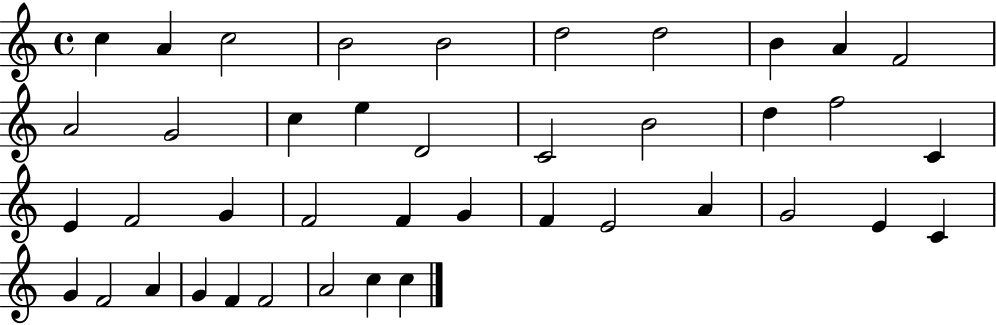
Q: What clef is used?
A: treble